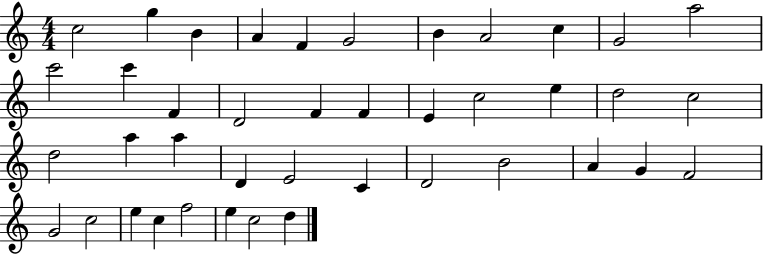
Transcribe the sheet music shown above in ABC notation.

X:1
T:
M:4/4
L:1/8
K:C
c4 g2 B2 | A2 F2 G4 | B2 A4 c2 | G4 a4 |
c'4 c'2 F2 | D4 F2 F2 | E2 c4 e2 | d4 c4 |
d4 a2 a2 | D2 E4 C2 | D4 B4 | A2 G2 F4 |
G4 c4 | e2 c2 f4 | e2 c4 d2 |]